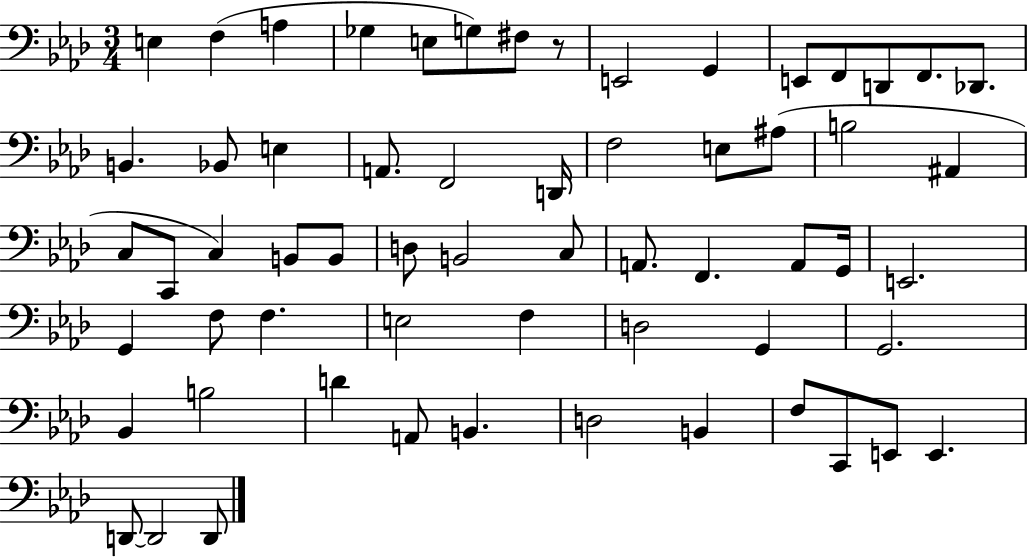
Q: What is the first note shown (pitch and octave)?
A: E3